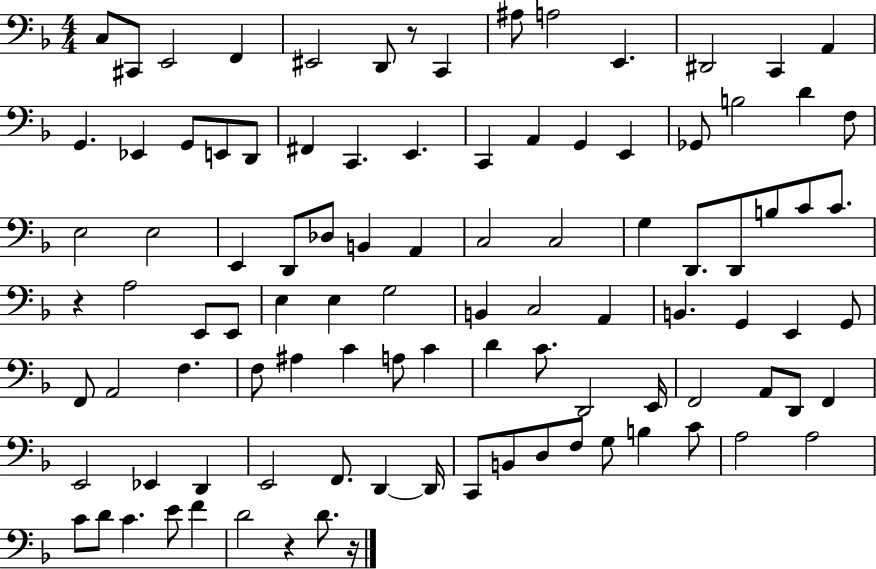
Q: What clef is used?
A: bass